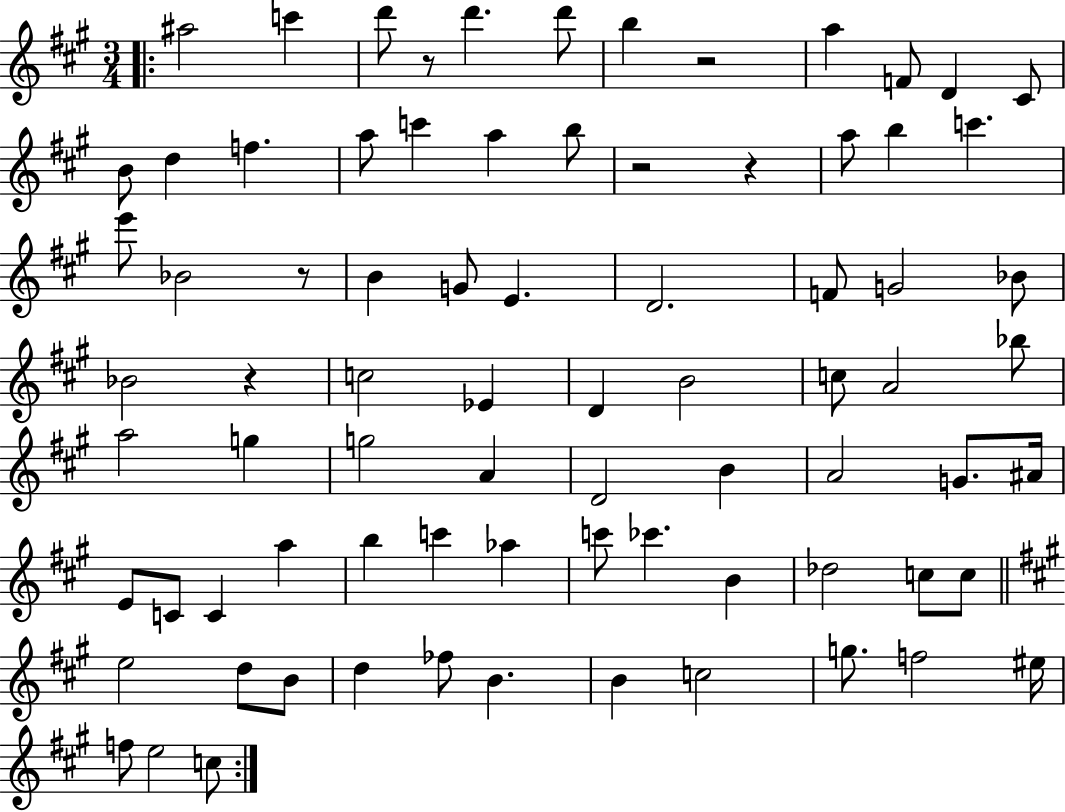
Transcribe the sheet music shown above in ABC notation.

X:1
T:
M:3/4
L:1/8
K:A
|: ^a4 =c'2 | d' z d'3 d' | b2 z4 | a2 =F D2 C |
B d2 =f3 | a =c'2 a2 b | z4 z2 | a b2 =c'3 |
e' _B4 z | B2 =G E3 | D6 | =F =G4 _B |
_B4 z2 | =c4 _E2 | D2 B4 | =c A4 _b |
a4 =g2 | =g4 A2 | D4 B2 | A4 =G3/2 ^A/2 |
E =C =C2 a2 | b2 =c'2 _a2 | =c' _c'3 B2 | _d4 =c =c ||
K:A
e4 d B | d2 _f B3 | B2 =c4 | =g3/2 =f4 ^e/2 |
=f e4 =c :|